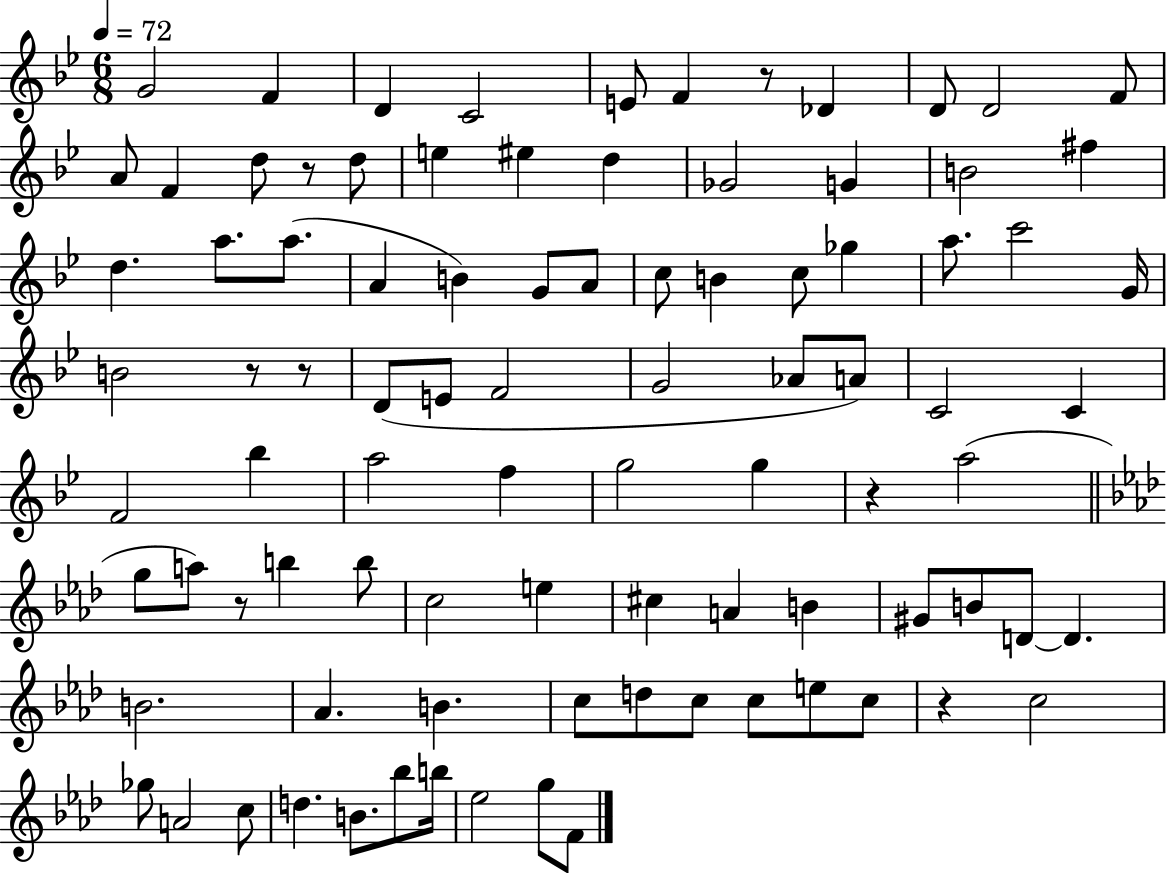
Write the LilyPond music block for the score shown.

{
  \clef treble
  \numericTimeSignature
  \time 6/8
  \key bes \major
  \tempo 4 = 72
  g'2 f'4 | d'4 c'2 | e'8 f'4 r8 des'4 | d'8 d'2 f'8 | \break a'8 f'4 d''8 r8 d''8 | e''4 eis''4 d''4 | ges'2 g'4 | b'2 fis''4 | \break d''4. a''8. a''8.( | a'4 b'4) g'8 a'8 | c''8 b'4 c''8 ges''4 | a''8. c'''2 g'16 | \break b'2 r8 r8 | d'8( e'8 f'2 | g'2 aes'8 a'8) | c'2 c'4 | \break f'2 bes''4 | a''2 f''4 | g''2 g''4 | r4 a''2( | \break \bar "||" \break \key aes \major g''8 a''8) r8 b''4 b''8 | c''2 e''4 | cis''4 a'4 b'4 | gis'8 b'8 d'8~ d'4. | \break b'2. | aes'4. b'4. | c''8 d''8 c''8 c''8 e''8 c''8 | r4 c''2 | \break ges''8 a'2 c''8 | d''4. b'8. bes''8 b''16 | ees''2 g''8 f'8 | \bar "|."
}